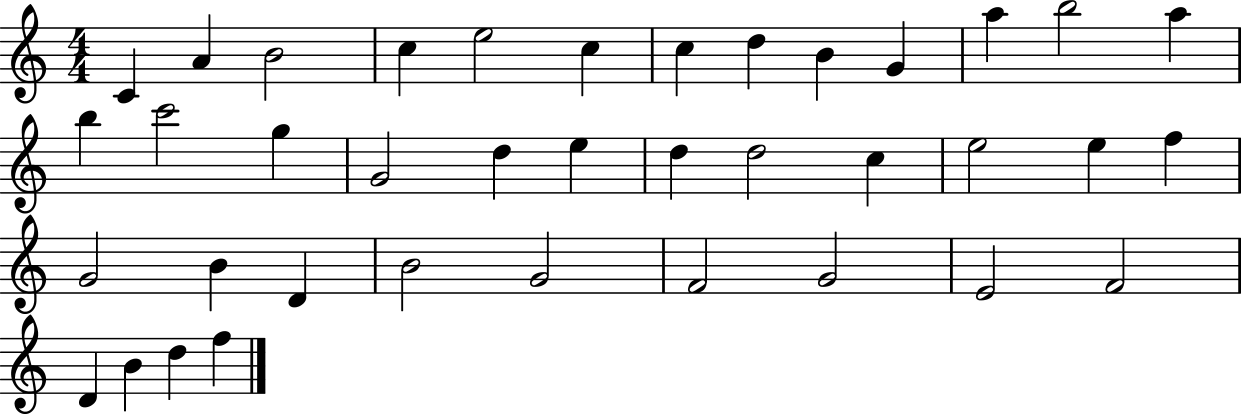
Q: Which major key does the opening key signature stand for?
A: C major